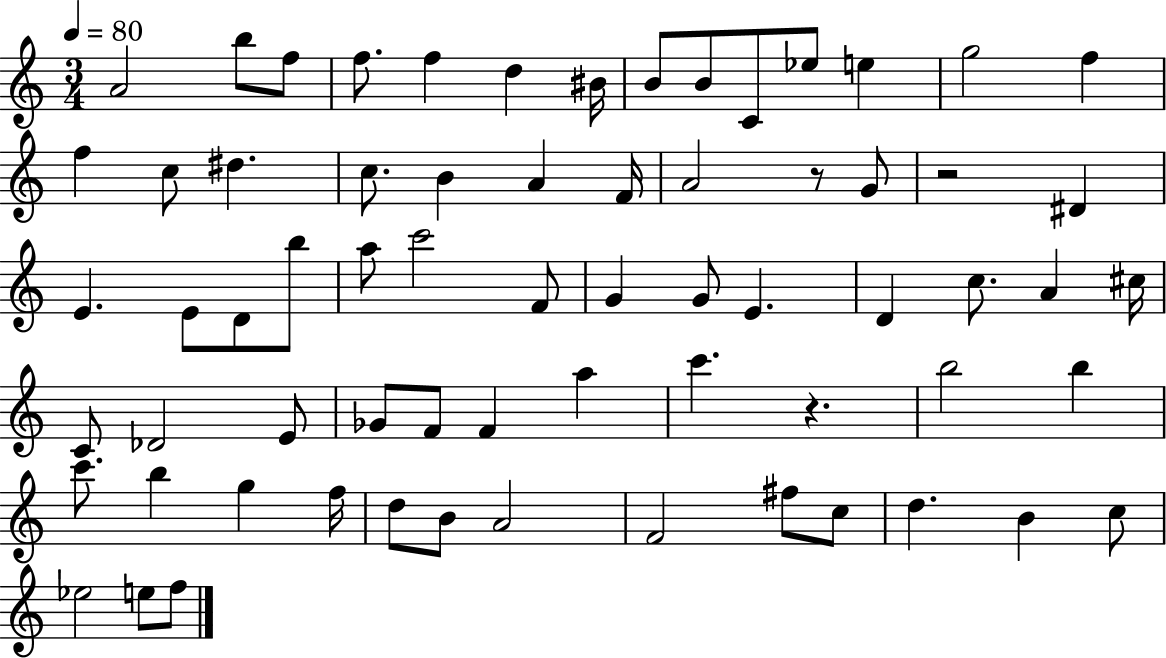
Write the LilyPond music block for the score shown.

{
  \clef treble
  \numericTimeSignature
  \time 3/4
  \key c \major
  \tempo 4 = 80
  a'2 b''8 f''8 | f''8. f''4 d''4 bis'16 | b'8 b'8 c'8 ees''8 e''4 | g''2 f''4 | \break f''4 c''8 dis''4. | c''8. b'4 a'4 f'16 | a'2 r8 g'8 | r2 dis'4 | \break e'4. e'8 d'8 b''8 | a''8 c'''2 f'8 | g'4 g'8 e'4. | d'4 c''8. a'4 cis''16 | \break c'8 des'2 e'8 | ges'8 f'8 f'4 a''4 | c'''4. r4. | b''2 b''4 | \break c'''8. b''4 g''4 f''16 | d''8 b'8 a'2 | f'2 fis''8 c''8 | d''4. b'4 c''8 | \break ees''2 e''8 f''8 | \bar "|."
}